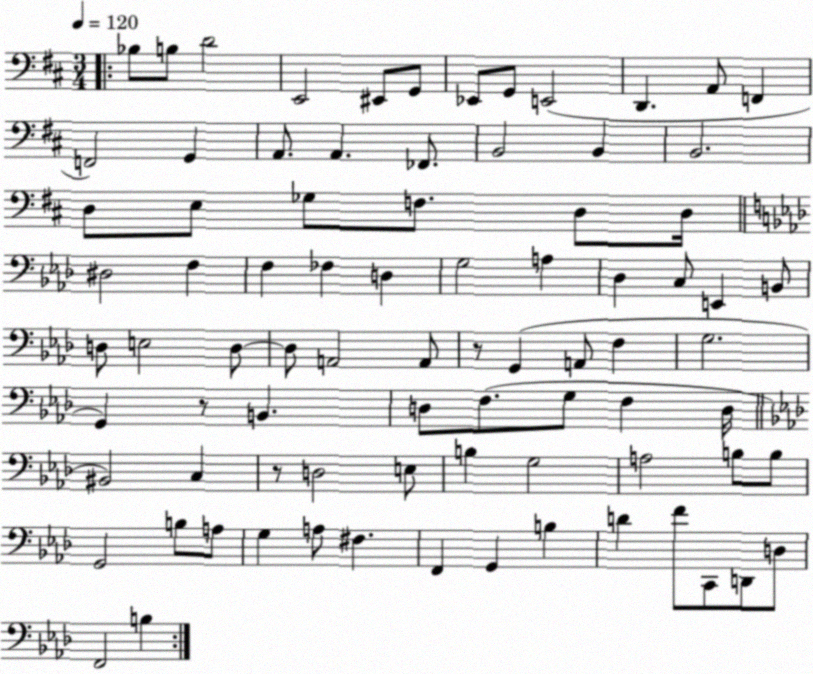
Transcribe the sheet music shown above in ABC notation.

X:1
T:
M:3/4
L:1/8
Q:1/4=120
K:D clef=bass
|: _B, =B, D4 | E,,4 ^E,, G,, | _E,, G,, (=E,,4 | D,,3 A,, =F,,2 |
=F,,4) G,,2 | A,,3/2 A,,3 _F,,3/2 | B,,4 B,,2 | B,,6 |
D, E, _G, =F,3/2 D, D,/2 ||
K:Fm clef=bass
^D,4 F,2 | F,2 _F,2 =D,2 | G,4 =A,2 | D,2 C, =E,,2 =B,, |
=D, =E,4 =D,- | =D, =A,,4 =A,, | z (G,,2 =A,, F,2 | G,6 |
G,,2) z =B,,3 | =D, (F,3/2 G, F,2 =D,/2 ||
K:Ab clef=bass
^B,,4) C,2 | z =D,4 =E, | =B,2 G,4 | =A,4 =B, =B, |
G,,4 =B, =A, | G,2 =A, ^F,3 | F,,2 G,,2 =B,2 | =D2 F C,, =D,, =D, |
F,,4 =B,2 :|